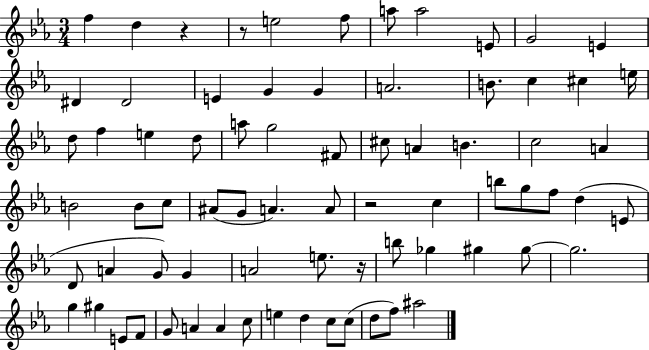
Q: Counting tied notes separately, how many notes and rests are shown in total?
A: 74